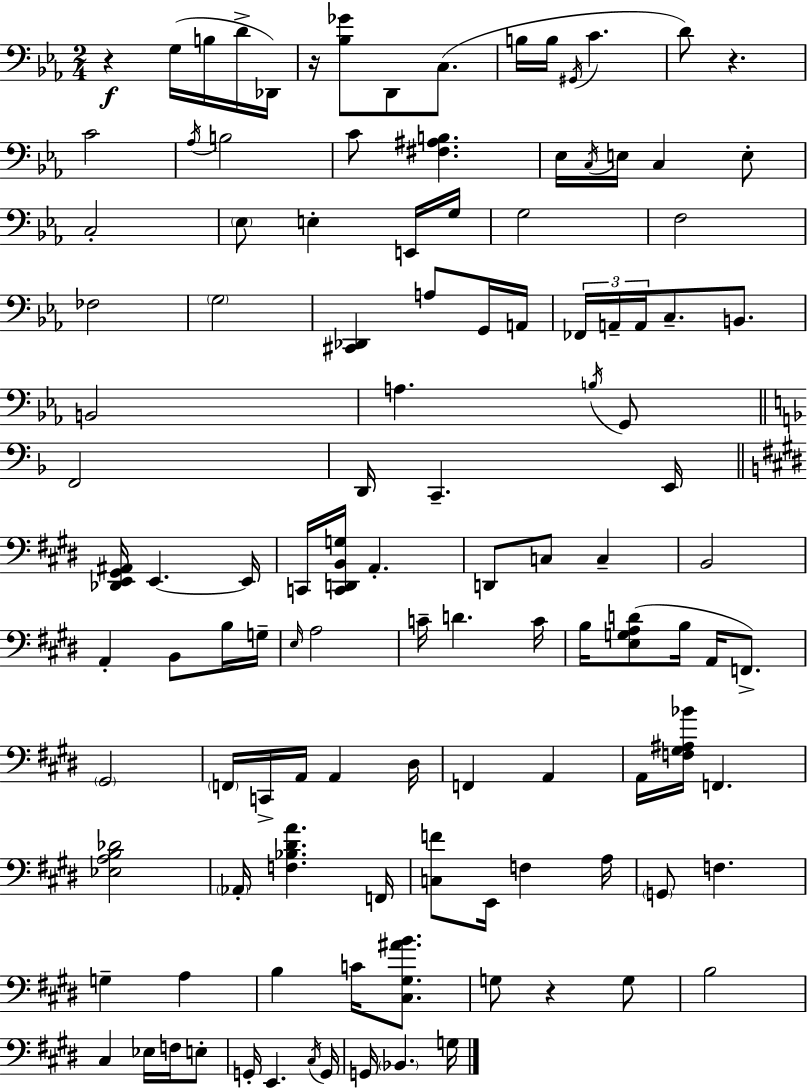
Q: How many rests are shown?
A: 4